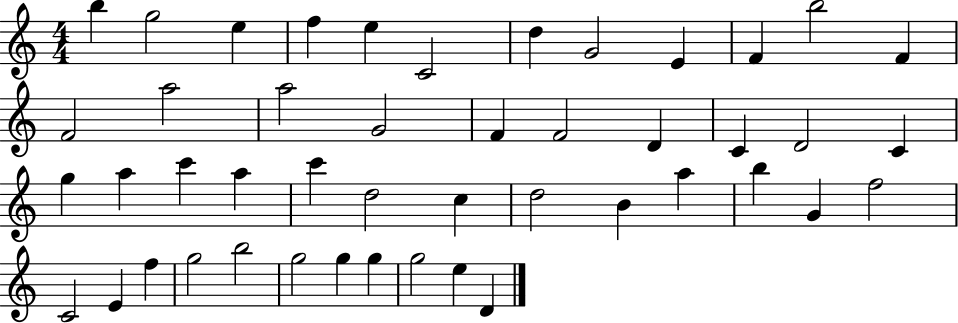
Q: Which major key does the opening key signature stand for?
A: C major